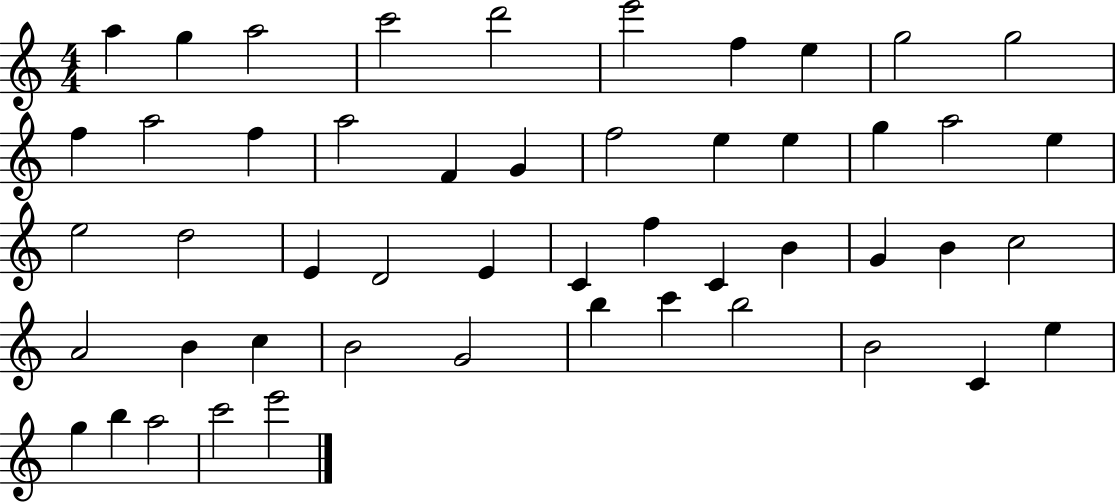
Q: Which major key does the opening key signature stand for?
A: C major